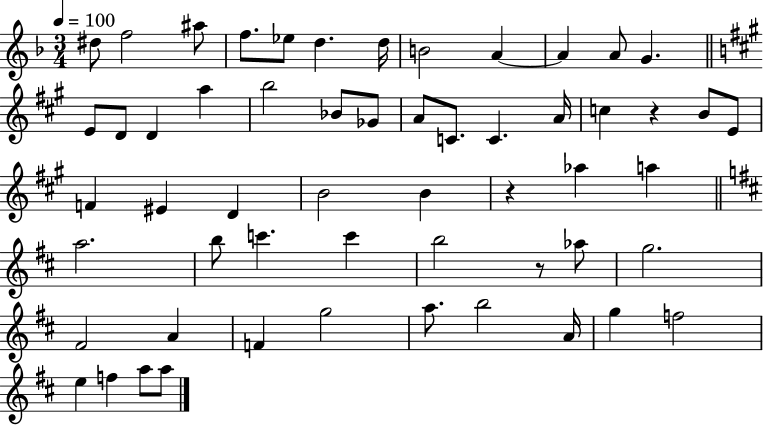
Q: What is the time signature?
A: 3/4